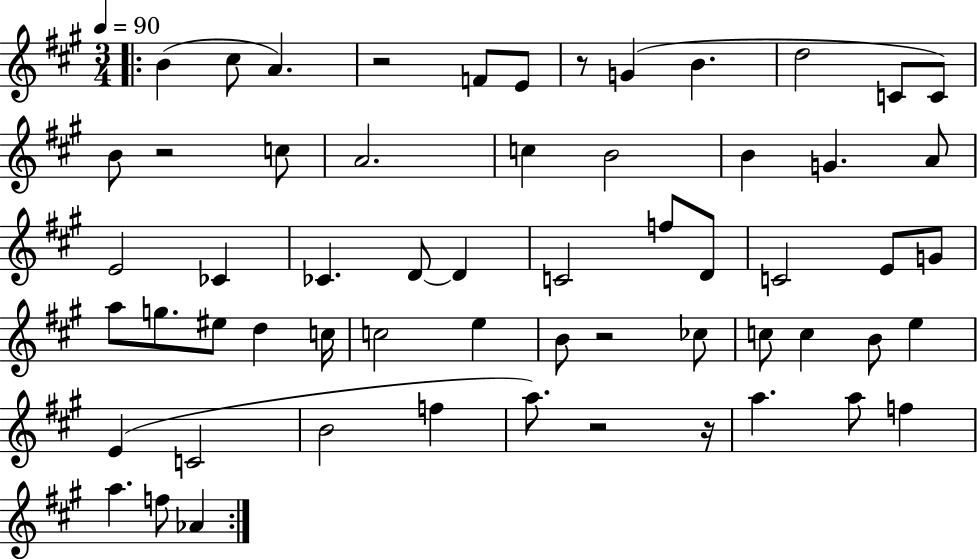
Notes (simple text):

B4/q C#5/e A4/q. R/h F4/e E4/e R/e G4/q B4/q. D5/h C4/e C4/e B4/e R/h C5/e A4/h. C5/q B4/h B4/q G4/q. A4/e E4/h Cb4/q Cb4/q. D4/e D4/q C4/h F5/e D4/e C4/h E4/e G4/e A5/e G5/e. E#5/e D5/q C5/s C5/h E5/q B4/e R/h Cb5/e C5/e C5/q B4/e E5/q E4/q C4/h B4/h F5/q A5/e. R/h R/s A5/q. A5/e F5/q A5/q. F5/e Ab4/q